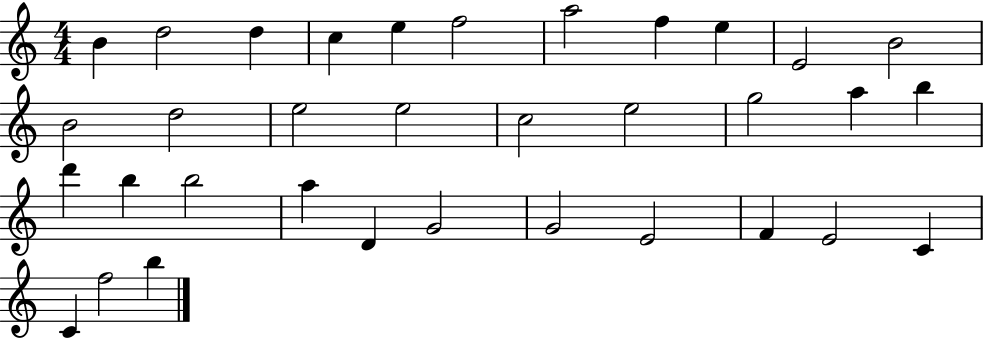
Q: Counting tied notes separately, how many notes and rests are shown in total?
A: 34